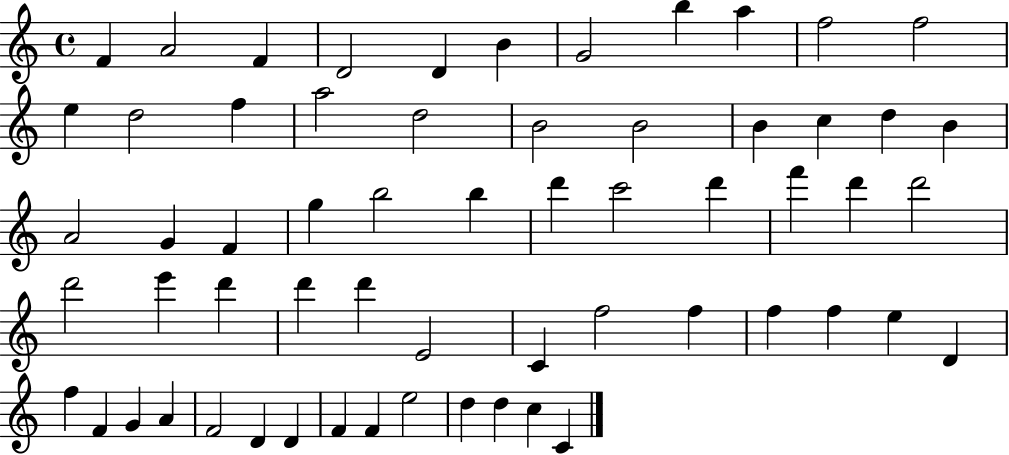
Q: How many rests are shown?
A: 0